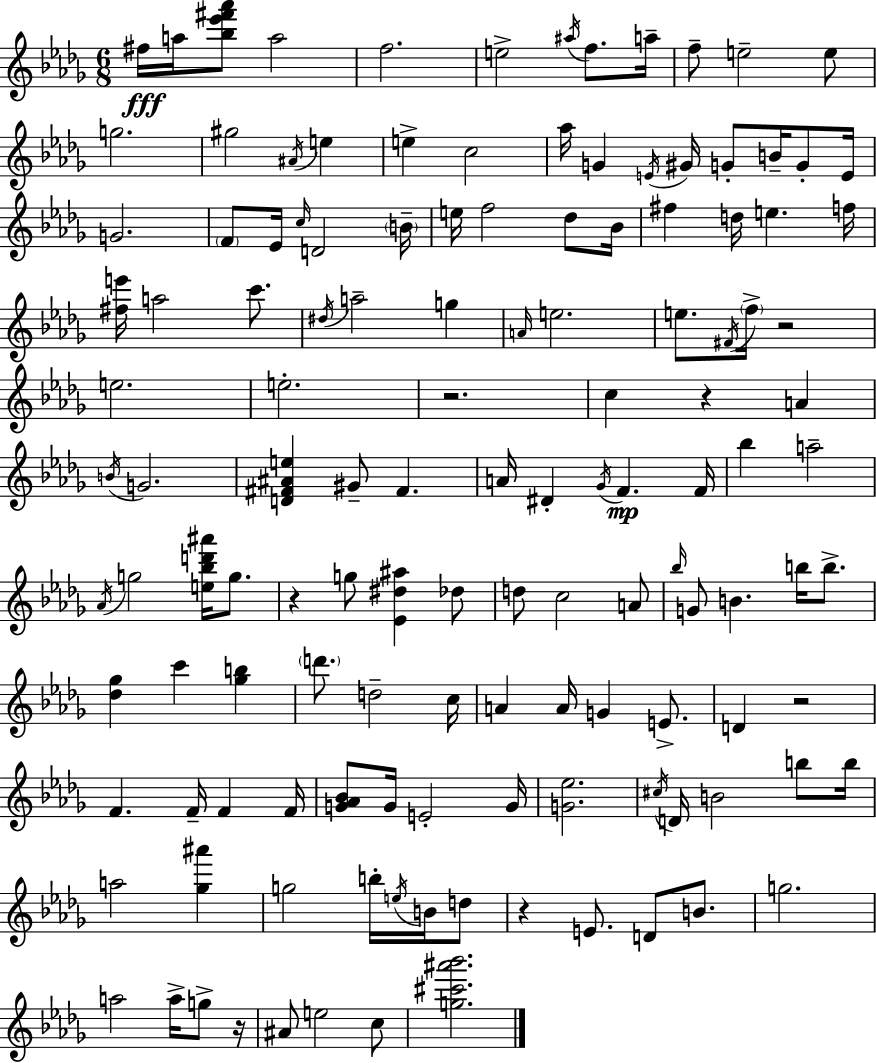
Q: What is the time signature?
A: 6/8